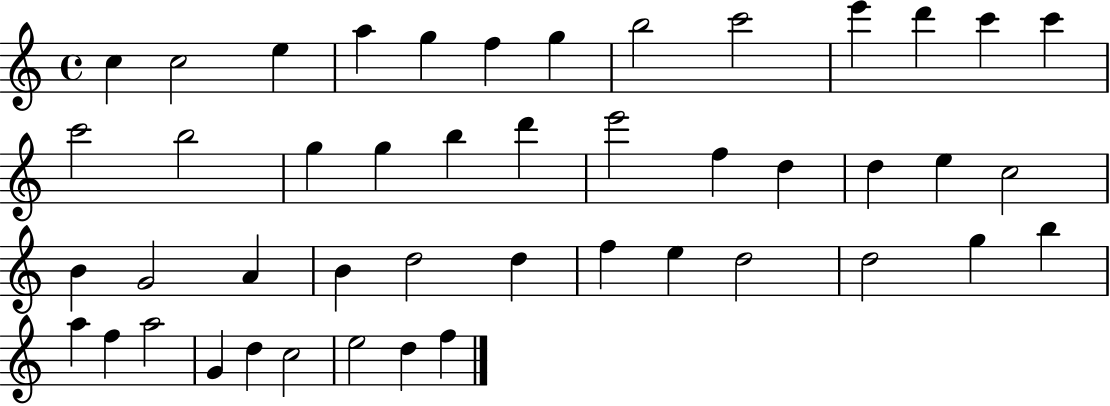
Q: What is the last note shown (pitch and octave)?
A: F5